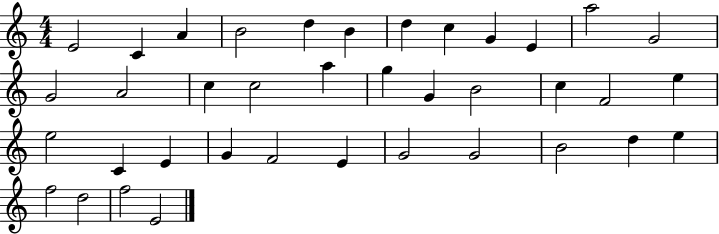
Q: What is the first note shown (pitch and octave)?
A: E4